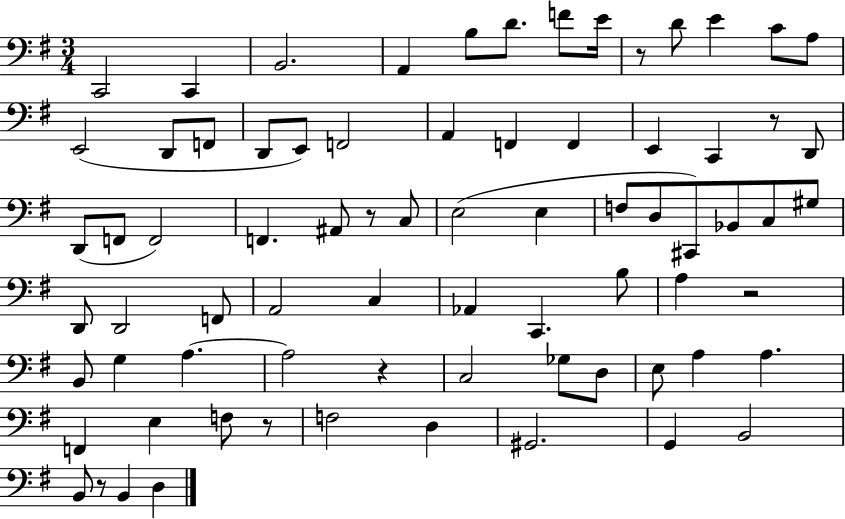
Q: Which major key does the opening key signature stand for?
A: G major